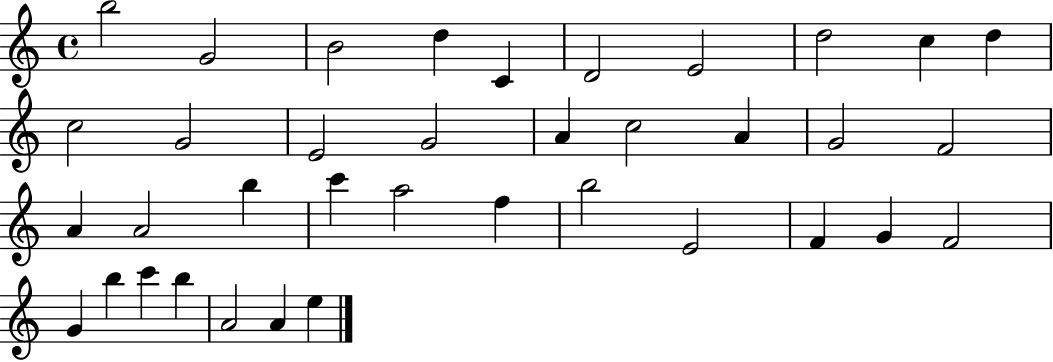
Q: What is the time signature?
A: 4/4